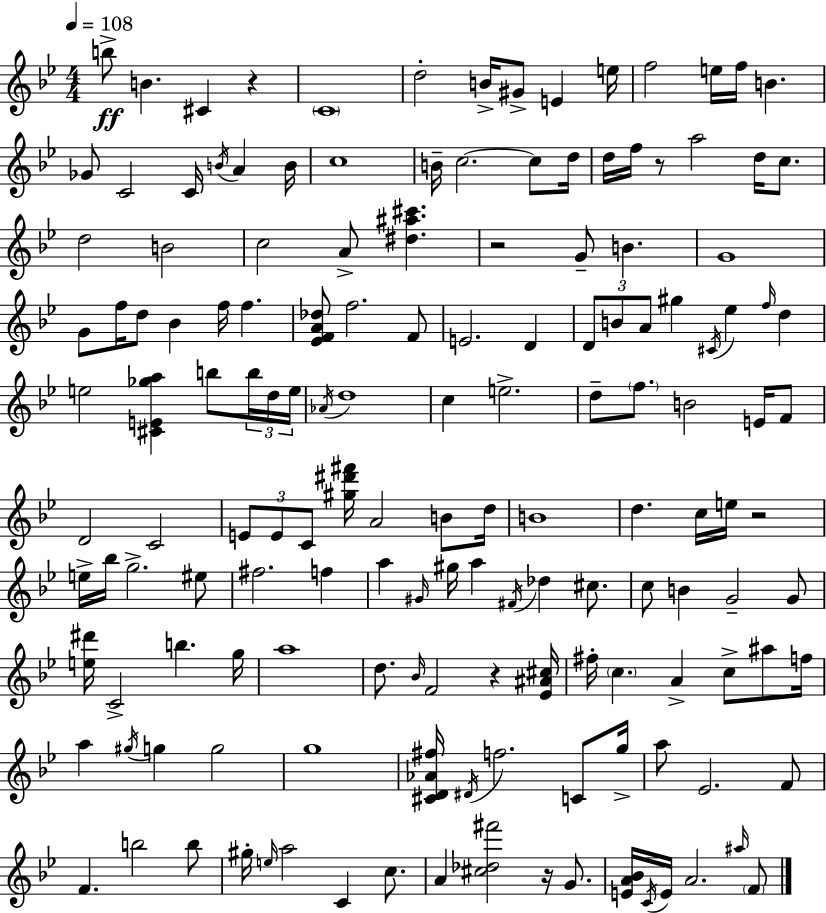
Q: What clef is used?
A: treble